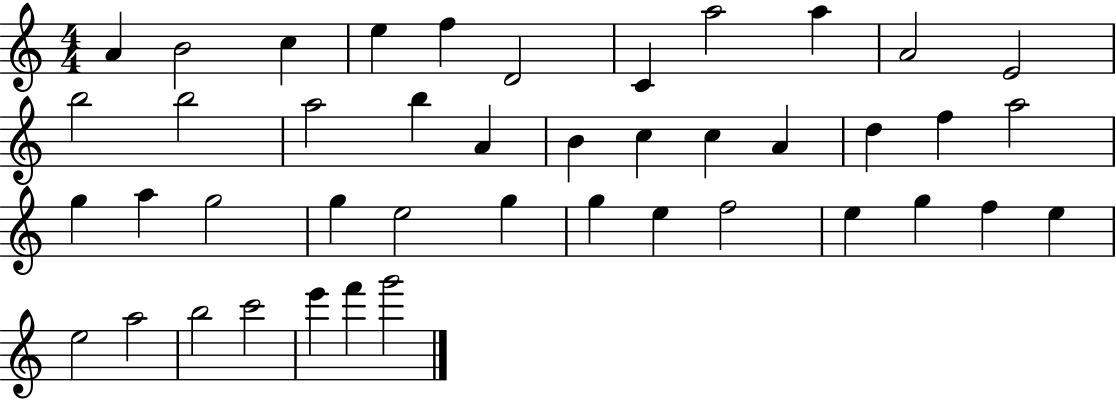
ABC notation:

X:1
T:
M:4/4
L:1/8
K:C
A2 B4 c2 | e2 f2 D4 | C2 a4 a2 | A4 E4 |
b4 b4 | a4 b2 A2 | B2 c2 c2 A2 | d2 f2 a4 |
g2 a2 g4 | g2 e4 g2 | g2 e2 f4 | e2 g2 f2 e2 |
e4 a4 | b4 c'4 | e'2 f'2 g'4 |]